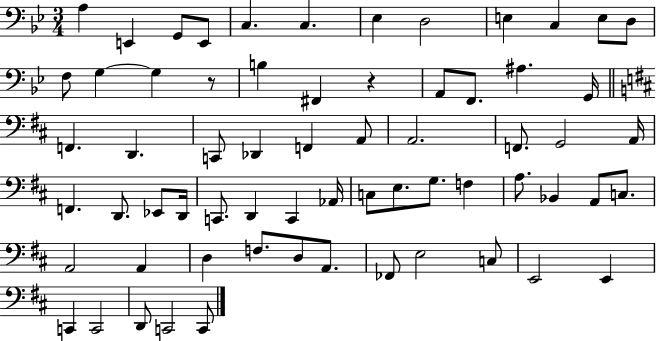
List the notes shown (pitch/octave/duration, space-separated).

A3/q E2/q G2/e E2/e C3/q. C3/q. Eb3/q D3/h E3/q C3/q E3/e D3/e F3/e G3/q G3/q R/e B3/q F#2/q R/q A2/e F2/e. A#3/q. G2/s F2/q. D2/q. C2/e Db2/q F2/q A2/e A2/h. F2/e. G2/h A2/s F2/q. D2/e. Eb2/e D2/s C2/e. D2/q C2/q Ab2/s C3/e E3/e. G3/e. F3/q A3/e. Bb2/q A2/e C3/e. A2/h A2/q D3/q F3/e. D3/e A2/e. Fb2/e E3/h C3/e E2/h E2/q C2/q C2/h D2/e C2/h C2/e